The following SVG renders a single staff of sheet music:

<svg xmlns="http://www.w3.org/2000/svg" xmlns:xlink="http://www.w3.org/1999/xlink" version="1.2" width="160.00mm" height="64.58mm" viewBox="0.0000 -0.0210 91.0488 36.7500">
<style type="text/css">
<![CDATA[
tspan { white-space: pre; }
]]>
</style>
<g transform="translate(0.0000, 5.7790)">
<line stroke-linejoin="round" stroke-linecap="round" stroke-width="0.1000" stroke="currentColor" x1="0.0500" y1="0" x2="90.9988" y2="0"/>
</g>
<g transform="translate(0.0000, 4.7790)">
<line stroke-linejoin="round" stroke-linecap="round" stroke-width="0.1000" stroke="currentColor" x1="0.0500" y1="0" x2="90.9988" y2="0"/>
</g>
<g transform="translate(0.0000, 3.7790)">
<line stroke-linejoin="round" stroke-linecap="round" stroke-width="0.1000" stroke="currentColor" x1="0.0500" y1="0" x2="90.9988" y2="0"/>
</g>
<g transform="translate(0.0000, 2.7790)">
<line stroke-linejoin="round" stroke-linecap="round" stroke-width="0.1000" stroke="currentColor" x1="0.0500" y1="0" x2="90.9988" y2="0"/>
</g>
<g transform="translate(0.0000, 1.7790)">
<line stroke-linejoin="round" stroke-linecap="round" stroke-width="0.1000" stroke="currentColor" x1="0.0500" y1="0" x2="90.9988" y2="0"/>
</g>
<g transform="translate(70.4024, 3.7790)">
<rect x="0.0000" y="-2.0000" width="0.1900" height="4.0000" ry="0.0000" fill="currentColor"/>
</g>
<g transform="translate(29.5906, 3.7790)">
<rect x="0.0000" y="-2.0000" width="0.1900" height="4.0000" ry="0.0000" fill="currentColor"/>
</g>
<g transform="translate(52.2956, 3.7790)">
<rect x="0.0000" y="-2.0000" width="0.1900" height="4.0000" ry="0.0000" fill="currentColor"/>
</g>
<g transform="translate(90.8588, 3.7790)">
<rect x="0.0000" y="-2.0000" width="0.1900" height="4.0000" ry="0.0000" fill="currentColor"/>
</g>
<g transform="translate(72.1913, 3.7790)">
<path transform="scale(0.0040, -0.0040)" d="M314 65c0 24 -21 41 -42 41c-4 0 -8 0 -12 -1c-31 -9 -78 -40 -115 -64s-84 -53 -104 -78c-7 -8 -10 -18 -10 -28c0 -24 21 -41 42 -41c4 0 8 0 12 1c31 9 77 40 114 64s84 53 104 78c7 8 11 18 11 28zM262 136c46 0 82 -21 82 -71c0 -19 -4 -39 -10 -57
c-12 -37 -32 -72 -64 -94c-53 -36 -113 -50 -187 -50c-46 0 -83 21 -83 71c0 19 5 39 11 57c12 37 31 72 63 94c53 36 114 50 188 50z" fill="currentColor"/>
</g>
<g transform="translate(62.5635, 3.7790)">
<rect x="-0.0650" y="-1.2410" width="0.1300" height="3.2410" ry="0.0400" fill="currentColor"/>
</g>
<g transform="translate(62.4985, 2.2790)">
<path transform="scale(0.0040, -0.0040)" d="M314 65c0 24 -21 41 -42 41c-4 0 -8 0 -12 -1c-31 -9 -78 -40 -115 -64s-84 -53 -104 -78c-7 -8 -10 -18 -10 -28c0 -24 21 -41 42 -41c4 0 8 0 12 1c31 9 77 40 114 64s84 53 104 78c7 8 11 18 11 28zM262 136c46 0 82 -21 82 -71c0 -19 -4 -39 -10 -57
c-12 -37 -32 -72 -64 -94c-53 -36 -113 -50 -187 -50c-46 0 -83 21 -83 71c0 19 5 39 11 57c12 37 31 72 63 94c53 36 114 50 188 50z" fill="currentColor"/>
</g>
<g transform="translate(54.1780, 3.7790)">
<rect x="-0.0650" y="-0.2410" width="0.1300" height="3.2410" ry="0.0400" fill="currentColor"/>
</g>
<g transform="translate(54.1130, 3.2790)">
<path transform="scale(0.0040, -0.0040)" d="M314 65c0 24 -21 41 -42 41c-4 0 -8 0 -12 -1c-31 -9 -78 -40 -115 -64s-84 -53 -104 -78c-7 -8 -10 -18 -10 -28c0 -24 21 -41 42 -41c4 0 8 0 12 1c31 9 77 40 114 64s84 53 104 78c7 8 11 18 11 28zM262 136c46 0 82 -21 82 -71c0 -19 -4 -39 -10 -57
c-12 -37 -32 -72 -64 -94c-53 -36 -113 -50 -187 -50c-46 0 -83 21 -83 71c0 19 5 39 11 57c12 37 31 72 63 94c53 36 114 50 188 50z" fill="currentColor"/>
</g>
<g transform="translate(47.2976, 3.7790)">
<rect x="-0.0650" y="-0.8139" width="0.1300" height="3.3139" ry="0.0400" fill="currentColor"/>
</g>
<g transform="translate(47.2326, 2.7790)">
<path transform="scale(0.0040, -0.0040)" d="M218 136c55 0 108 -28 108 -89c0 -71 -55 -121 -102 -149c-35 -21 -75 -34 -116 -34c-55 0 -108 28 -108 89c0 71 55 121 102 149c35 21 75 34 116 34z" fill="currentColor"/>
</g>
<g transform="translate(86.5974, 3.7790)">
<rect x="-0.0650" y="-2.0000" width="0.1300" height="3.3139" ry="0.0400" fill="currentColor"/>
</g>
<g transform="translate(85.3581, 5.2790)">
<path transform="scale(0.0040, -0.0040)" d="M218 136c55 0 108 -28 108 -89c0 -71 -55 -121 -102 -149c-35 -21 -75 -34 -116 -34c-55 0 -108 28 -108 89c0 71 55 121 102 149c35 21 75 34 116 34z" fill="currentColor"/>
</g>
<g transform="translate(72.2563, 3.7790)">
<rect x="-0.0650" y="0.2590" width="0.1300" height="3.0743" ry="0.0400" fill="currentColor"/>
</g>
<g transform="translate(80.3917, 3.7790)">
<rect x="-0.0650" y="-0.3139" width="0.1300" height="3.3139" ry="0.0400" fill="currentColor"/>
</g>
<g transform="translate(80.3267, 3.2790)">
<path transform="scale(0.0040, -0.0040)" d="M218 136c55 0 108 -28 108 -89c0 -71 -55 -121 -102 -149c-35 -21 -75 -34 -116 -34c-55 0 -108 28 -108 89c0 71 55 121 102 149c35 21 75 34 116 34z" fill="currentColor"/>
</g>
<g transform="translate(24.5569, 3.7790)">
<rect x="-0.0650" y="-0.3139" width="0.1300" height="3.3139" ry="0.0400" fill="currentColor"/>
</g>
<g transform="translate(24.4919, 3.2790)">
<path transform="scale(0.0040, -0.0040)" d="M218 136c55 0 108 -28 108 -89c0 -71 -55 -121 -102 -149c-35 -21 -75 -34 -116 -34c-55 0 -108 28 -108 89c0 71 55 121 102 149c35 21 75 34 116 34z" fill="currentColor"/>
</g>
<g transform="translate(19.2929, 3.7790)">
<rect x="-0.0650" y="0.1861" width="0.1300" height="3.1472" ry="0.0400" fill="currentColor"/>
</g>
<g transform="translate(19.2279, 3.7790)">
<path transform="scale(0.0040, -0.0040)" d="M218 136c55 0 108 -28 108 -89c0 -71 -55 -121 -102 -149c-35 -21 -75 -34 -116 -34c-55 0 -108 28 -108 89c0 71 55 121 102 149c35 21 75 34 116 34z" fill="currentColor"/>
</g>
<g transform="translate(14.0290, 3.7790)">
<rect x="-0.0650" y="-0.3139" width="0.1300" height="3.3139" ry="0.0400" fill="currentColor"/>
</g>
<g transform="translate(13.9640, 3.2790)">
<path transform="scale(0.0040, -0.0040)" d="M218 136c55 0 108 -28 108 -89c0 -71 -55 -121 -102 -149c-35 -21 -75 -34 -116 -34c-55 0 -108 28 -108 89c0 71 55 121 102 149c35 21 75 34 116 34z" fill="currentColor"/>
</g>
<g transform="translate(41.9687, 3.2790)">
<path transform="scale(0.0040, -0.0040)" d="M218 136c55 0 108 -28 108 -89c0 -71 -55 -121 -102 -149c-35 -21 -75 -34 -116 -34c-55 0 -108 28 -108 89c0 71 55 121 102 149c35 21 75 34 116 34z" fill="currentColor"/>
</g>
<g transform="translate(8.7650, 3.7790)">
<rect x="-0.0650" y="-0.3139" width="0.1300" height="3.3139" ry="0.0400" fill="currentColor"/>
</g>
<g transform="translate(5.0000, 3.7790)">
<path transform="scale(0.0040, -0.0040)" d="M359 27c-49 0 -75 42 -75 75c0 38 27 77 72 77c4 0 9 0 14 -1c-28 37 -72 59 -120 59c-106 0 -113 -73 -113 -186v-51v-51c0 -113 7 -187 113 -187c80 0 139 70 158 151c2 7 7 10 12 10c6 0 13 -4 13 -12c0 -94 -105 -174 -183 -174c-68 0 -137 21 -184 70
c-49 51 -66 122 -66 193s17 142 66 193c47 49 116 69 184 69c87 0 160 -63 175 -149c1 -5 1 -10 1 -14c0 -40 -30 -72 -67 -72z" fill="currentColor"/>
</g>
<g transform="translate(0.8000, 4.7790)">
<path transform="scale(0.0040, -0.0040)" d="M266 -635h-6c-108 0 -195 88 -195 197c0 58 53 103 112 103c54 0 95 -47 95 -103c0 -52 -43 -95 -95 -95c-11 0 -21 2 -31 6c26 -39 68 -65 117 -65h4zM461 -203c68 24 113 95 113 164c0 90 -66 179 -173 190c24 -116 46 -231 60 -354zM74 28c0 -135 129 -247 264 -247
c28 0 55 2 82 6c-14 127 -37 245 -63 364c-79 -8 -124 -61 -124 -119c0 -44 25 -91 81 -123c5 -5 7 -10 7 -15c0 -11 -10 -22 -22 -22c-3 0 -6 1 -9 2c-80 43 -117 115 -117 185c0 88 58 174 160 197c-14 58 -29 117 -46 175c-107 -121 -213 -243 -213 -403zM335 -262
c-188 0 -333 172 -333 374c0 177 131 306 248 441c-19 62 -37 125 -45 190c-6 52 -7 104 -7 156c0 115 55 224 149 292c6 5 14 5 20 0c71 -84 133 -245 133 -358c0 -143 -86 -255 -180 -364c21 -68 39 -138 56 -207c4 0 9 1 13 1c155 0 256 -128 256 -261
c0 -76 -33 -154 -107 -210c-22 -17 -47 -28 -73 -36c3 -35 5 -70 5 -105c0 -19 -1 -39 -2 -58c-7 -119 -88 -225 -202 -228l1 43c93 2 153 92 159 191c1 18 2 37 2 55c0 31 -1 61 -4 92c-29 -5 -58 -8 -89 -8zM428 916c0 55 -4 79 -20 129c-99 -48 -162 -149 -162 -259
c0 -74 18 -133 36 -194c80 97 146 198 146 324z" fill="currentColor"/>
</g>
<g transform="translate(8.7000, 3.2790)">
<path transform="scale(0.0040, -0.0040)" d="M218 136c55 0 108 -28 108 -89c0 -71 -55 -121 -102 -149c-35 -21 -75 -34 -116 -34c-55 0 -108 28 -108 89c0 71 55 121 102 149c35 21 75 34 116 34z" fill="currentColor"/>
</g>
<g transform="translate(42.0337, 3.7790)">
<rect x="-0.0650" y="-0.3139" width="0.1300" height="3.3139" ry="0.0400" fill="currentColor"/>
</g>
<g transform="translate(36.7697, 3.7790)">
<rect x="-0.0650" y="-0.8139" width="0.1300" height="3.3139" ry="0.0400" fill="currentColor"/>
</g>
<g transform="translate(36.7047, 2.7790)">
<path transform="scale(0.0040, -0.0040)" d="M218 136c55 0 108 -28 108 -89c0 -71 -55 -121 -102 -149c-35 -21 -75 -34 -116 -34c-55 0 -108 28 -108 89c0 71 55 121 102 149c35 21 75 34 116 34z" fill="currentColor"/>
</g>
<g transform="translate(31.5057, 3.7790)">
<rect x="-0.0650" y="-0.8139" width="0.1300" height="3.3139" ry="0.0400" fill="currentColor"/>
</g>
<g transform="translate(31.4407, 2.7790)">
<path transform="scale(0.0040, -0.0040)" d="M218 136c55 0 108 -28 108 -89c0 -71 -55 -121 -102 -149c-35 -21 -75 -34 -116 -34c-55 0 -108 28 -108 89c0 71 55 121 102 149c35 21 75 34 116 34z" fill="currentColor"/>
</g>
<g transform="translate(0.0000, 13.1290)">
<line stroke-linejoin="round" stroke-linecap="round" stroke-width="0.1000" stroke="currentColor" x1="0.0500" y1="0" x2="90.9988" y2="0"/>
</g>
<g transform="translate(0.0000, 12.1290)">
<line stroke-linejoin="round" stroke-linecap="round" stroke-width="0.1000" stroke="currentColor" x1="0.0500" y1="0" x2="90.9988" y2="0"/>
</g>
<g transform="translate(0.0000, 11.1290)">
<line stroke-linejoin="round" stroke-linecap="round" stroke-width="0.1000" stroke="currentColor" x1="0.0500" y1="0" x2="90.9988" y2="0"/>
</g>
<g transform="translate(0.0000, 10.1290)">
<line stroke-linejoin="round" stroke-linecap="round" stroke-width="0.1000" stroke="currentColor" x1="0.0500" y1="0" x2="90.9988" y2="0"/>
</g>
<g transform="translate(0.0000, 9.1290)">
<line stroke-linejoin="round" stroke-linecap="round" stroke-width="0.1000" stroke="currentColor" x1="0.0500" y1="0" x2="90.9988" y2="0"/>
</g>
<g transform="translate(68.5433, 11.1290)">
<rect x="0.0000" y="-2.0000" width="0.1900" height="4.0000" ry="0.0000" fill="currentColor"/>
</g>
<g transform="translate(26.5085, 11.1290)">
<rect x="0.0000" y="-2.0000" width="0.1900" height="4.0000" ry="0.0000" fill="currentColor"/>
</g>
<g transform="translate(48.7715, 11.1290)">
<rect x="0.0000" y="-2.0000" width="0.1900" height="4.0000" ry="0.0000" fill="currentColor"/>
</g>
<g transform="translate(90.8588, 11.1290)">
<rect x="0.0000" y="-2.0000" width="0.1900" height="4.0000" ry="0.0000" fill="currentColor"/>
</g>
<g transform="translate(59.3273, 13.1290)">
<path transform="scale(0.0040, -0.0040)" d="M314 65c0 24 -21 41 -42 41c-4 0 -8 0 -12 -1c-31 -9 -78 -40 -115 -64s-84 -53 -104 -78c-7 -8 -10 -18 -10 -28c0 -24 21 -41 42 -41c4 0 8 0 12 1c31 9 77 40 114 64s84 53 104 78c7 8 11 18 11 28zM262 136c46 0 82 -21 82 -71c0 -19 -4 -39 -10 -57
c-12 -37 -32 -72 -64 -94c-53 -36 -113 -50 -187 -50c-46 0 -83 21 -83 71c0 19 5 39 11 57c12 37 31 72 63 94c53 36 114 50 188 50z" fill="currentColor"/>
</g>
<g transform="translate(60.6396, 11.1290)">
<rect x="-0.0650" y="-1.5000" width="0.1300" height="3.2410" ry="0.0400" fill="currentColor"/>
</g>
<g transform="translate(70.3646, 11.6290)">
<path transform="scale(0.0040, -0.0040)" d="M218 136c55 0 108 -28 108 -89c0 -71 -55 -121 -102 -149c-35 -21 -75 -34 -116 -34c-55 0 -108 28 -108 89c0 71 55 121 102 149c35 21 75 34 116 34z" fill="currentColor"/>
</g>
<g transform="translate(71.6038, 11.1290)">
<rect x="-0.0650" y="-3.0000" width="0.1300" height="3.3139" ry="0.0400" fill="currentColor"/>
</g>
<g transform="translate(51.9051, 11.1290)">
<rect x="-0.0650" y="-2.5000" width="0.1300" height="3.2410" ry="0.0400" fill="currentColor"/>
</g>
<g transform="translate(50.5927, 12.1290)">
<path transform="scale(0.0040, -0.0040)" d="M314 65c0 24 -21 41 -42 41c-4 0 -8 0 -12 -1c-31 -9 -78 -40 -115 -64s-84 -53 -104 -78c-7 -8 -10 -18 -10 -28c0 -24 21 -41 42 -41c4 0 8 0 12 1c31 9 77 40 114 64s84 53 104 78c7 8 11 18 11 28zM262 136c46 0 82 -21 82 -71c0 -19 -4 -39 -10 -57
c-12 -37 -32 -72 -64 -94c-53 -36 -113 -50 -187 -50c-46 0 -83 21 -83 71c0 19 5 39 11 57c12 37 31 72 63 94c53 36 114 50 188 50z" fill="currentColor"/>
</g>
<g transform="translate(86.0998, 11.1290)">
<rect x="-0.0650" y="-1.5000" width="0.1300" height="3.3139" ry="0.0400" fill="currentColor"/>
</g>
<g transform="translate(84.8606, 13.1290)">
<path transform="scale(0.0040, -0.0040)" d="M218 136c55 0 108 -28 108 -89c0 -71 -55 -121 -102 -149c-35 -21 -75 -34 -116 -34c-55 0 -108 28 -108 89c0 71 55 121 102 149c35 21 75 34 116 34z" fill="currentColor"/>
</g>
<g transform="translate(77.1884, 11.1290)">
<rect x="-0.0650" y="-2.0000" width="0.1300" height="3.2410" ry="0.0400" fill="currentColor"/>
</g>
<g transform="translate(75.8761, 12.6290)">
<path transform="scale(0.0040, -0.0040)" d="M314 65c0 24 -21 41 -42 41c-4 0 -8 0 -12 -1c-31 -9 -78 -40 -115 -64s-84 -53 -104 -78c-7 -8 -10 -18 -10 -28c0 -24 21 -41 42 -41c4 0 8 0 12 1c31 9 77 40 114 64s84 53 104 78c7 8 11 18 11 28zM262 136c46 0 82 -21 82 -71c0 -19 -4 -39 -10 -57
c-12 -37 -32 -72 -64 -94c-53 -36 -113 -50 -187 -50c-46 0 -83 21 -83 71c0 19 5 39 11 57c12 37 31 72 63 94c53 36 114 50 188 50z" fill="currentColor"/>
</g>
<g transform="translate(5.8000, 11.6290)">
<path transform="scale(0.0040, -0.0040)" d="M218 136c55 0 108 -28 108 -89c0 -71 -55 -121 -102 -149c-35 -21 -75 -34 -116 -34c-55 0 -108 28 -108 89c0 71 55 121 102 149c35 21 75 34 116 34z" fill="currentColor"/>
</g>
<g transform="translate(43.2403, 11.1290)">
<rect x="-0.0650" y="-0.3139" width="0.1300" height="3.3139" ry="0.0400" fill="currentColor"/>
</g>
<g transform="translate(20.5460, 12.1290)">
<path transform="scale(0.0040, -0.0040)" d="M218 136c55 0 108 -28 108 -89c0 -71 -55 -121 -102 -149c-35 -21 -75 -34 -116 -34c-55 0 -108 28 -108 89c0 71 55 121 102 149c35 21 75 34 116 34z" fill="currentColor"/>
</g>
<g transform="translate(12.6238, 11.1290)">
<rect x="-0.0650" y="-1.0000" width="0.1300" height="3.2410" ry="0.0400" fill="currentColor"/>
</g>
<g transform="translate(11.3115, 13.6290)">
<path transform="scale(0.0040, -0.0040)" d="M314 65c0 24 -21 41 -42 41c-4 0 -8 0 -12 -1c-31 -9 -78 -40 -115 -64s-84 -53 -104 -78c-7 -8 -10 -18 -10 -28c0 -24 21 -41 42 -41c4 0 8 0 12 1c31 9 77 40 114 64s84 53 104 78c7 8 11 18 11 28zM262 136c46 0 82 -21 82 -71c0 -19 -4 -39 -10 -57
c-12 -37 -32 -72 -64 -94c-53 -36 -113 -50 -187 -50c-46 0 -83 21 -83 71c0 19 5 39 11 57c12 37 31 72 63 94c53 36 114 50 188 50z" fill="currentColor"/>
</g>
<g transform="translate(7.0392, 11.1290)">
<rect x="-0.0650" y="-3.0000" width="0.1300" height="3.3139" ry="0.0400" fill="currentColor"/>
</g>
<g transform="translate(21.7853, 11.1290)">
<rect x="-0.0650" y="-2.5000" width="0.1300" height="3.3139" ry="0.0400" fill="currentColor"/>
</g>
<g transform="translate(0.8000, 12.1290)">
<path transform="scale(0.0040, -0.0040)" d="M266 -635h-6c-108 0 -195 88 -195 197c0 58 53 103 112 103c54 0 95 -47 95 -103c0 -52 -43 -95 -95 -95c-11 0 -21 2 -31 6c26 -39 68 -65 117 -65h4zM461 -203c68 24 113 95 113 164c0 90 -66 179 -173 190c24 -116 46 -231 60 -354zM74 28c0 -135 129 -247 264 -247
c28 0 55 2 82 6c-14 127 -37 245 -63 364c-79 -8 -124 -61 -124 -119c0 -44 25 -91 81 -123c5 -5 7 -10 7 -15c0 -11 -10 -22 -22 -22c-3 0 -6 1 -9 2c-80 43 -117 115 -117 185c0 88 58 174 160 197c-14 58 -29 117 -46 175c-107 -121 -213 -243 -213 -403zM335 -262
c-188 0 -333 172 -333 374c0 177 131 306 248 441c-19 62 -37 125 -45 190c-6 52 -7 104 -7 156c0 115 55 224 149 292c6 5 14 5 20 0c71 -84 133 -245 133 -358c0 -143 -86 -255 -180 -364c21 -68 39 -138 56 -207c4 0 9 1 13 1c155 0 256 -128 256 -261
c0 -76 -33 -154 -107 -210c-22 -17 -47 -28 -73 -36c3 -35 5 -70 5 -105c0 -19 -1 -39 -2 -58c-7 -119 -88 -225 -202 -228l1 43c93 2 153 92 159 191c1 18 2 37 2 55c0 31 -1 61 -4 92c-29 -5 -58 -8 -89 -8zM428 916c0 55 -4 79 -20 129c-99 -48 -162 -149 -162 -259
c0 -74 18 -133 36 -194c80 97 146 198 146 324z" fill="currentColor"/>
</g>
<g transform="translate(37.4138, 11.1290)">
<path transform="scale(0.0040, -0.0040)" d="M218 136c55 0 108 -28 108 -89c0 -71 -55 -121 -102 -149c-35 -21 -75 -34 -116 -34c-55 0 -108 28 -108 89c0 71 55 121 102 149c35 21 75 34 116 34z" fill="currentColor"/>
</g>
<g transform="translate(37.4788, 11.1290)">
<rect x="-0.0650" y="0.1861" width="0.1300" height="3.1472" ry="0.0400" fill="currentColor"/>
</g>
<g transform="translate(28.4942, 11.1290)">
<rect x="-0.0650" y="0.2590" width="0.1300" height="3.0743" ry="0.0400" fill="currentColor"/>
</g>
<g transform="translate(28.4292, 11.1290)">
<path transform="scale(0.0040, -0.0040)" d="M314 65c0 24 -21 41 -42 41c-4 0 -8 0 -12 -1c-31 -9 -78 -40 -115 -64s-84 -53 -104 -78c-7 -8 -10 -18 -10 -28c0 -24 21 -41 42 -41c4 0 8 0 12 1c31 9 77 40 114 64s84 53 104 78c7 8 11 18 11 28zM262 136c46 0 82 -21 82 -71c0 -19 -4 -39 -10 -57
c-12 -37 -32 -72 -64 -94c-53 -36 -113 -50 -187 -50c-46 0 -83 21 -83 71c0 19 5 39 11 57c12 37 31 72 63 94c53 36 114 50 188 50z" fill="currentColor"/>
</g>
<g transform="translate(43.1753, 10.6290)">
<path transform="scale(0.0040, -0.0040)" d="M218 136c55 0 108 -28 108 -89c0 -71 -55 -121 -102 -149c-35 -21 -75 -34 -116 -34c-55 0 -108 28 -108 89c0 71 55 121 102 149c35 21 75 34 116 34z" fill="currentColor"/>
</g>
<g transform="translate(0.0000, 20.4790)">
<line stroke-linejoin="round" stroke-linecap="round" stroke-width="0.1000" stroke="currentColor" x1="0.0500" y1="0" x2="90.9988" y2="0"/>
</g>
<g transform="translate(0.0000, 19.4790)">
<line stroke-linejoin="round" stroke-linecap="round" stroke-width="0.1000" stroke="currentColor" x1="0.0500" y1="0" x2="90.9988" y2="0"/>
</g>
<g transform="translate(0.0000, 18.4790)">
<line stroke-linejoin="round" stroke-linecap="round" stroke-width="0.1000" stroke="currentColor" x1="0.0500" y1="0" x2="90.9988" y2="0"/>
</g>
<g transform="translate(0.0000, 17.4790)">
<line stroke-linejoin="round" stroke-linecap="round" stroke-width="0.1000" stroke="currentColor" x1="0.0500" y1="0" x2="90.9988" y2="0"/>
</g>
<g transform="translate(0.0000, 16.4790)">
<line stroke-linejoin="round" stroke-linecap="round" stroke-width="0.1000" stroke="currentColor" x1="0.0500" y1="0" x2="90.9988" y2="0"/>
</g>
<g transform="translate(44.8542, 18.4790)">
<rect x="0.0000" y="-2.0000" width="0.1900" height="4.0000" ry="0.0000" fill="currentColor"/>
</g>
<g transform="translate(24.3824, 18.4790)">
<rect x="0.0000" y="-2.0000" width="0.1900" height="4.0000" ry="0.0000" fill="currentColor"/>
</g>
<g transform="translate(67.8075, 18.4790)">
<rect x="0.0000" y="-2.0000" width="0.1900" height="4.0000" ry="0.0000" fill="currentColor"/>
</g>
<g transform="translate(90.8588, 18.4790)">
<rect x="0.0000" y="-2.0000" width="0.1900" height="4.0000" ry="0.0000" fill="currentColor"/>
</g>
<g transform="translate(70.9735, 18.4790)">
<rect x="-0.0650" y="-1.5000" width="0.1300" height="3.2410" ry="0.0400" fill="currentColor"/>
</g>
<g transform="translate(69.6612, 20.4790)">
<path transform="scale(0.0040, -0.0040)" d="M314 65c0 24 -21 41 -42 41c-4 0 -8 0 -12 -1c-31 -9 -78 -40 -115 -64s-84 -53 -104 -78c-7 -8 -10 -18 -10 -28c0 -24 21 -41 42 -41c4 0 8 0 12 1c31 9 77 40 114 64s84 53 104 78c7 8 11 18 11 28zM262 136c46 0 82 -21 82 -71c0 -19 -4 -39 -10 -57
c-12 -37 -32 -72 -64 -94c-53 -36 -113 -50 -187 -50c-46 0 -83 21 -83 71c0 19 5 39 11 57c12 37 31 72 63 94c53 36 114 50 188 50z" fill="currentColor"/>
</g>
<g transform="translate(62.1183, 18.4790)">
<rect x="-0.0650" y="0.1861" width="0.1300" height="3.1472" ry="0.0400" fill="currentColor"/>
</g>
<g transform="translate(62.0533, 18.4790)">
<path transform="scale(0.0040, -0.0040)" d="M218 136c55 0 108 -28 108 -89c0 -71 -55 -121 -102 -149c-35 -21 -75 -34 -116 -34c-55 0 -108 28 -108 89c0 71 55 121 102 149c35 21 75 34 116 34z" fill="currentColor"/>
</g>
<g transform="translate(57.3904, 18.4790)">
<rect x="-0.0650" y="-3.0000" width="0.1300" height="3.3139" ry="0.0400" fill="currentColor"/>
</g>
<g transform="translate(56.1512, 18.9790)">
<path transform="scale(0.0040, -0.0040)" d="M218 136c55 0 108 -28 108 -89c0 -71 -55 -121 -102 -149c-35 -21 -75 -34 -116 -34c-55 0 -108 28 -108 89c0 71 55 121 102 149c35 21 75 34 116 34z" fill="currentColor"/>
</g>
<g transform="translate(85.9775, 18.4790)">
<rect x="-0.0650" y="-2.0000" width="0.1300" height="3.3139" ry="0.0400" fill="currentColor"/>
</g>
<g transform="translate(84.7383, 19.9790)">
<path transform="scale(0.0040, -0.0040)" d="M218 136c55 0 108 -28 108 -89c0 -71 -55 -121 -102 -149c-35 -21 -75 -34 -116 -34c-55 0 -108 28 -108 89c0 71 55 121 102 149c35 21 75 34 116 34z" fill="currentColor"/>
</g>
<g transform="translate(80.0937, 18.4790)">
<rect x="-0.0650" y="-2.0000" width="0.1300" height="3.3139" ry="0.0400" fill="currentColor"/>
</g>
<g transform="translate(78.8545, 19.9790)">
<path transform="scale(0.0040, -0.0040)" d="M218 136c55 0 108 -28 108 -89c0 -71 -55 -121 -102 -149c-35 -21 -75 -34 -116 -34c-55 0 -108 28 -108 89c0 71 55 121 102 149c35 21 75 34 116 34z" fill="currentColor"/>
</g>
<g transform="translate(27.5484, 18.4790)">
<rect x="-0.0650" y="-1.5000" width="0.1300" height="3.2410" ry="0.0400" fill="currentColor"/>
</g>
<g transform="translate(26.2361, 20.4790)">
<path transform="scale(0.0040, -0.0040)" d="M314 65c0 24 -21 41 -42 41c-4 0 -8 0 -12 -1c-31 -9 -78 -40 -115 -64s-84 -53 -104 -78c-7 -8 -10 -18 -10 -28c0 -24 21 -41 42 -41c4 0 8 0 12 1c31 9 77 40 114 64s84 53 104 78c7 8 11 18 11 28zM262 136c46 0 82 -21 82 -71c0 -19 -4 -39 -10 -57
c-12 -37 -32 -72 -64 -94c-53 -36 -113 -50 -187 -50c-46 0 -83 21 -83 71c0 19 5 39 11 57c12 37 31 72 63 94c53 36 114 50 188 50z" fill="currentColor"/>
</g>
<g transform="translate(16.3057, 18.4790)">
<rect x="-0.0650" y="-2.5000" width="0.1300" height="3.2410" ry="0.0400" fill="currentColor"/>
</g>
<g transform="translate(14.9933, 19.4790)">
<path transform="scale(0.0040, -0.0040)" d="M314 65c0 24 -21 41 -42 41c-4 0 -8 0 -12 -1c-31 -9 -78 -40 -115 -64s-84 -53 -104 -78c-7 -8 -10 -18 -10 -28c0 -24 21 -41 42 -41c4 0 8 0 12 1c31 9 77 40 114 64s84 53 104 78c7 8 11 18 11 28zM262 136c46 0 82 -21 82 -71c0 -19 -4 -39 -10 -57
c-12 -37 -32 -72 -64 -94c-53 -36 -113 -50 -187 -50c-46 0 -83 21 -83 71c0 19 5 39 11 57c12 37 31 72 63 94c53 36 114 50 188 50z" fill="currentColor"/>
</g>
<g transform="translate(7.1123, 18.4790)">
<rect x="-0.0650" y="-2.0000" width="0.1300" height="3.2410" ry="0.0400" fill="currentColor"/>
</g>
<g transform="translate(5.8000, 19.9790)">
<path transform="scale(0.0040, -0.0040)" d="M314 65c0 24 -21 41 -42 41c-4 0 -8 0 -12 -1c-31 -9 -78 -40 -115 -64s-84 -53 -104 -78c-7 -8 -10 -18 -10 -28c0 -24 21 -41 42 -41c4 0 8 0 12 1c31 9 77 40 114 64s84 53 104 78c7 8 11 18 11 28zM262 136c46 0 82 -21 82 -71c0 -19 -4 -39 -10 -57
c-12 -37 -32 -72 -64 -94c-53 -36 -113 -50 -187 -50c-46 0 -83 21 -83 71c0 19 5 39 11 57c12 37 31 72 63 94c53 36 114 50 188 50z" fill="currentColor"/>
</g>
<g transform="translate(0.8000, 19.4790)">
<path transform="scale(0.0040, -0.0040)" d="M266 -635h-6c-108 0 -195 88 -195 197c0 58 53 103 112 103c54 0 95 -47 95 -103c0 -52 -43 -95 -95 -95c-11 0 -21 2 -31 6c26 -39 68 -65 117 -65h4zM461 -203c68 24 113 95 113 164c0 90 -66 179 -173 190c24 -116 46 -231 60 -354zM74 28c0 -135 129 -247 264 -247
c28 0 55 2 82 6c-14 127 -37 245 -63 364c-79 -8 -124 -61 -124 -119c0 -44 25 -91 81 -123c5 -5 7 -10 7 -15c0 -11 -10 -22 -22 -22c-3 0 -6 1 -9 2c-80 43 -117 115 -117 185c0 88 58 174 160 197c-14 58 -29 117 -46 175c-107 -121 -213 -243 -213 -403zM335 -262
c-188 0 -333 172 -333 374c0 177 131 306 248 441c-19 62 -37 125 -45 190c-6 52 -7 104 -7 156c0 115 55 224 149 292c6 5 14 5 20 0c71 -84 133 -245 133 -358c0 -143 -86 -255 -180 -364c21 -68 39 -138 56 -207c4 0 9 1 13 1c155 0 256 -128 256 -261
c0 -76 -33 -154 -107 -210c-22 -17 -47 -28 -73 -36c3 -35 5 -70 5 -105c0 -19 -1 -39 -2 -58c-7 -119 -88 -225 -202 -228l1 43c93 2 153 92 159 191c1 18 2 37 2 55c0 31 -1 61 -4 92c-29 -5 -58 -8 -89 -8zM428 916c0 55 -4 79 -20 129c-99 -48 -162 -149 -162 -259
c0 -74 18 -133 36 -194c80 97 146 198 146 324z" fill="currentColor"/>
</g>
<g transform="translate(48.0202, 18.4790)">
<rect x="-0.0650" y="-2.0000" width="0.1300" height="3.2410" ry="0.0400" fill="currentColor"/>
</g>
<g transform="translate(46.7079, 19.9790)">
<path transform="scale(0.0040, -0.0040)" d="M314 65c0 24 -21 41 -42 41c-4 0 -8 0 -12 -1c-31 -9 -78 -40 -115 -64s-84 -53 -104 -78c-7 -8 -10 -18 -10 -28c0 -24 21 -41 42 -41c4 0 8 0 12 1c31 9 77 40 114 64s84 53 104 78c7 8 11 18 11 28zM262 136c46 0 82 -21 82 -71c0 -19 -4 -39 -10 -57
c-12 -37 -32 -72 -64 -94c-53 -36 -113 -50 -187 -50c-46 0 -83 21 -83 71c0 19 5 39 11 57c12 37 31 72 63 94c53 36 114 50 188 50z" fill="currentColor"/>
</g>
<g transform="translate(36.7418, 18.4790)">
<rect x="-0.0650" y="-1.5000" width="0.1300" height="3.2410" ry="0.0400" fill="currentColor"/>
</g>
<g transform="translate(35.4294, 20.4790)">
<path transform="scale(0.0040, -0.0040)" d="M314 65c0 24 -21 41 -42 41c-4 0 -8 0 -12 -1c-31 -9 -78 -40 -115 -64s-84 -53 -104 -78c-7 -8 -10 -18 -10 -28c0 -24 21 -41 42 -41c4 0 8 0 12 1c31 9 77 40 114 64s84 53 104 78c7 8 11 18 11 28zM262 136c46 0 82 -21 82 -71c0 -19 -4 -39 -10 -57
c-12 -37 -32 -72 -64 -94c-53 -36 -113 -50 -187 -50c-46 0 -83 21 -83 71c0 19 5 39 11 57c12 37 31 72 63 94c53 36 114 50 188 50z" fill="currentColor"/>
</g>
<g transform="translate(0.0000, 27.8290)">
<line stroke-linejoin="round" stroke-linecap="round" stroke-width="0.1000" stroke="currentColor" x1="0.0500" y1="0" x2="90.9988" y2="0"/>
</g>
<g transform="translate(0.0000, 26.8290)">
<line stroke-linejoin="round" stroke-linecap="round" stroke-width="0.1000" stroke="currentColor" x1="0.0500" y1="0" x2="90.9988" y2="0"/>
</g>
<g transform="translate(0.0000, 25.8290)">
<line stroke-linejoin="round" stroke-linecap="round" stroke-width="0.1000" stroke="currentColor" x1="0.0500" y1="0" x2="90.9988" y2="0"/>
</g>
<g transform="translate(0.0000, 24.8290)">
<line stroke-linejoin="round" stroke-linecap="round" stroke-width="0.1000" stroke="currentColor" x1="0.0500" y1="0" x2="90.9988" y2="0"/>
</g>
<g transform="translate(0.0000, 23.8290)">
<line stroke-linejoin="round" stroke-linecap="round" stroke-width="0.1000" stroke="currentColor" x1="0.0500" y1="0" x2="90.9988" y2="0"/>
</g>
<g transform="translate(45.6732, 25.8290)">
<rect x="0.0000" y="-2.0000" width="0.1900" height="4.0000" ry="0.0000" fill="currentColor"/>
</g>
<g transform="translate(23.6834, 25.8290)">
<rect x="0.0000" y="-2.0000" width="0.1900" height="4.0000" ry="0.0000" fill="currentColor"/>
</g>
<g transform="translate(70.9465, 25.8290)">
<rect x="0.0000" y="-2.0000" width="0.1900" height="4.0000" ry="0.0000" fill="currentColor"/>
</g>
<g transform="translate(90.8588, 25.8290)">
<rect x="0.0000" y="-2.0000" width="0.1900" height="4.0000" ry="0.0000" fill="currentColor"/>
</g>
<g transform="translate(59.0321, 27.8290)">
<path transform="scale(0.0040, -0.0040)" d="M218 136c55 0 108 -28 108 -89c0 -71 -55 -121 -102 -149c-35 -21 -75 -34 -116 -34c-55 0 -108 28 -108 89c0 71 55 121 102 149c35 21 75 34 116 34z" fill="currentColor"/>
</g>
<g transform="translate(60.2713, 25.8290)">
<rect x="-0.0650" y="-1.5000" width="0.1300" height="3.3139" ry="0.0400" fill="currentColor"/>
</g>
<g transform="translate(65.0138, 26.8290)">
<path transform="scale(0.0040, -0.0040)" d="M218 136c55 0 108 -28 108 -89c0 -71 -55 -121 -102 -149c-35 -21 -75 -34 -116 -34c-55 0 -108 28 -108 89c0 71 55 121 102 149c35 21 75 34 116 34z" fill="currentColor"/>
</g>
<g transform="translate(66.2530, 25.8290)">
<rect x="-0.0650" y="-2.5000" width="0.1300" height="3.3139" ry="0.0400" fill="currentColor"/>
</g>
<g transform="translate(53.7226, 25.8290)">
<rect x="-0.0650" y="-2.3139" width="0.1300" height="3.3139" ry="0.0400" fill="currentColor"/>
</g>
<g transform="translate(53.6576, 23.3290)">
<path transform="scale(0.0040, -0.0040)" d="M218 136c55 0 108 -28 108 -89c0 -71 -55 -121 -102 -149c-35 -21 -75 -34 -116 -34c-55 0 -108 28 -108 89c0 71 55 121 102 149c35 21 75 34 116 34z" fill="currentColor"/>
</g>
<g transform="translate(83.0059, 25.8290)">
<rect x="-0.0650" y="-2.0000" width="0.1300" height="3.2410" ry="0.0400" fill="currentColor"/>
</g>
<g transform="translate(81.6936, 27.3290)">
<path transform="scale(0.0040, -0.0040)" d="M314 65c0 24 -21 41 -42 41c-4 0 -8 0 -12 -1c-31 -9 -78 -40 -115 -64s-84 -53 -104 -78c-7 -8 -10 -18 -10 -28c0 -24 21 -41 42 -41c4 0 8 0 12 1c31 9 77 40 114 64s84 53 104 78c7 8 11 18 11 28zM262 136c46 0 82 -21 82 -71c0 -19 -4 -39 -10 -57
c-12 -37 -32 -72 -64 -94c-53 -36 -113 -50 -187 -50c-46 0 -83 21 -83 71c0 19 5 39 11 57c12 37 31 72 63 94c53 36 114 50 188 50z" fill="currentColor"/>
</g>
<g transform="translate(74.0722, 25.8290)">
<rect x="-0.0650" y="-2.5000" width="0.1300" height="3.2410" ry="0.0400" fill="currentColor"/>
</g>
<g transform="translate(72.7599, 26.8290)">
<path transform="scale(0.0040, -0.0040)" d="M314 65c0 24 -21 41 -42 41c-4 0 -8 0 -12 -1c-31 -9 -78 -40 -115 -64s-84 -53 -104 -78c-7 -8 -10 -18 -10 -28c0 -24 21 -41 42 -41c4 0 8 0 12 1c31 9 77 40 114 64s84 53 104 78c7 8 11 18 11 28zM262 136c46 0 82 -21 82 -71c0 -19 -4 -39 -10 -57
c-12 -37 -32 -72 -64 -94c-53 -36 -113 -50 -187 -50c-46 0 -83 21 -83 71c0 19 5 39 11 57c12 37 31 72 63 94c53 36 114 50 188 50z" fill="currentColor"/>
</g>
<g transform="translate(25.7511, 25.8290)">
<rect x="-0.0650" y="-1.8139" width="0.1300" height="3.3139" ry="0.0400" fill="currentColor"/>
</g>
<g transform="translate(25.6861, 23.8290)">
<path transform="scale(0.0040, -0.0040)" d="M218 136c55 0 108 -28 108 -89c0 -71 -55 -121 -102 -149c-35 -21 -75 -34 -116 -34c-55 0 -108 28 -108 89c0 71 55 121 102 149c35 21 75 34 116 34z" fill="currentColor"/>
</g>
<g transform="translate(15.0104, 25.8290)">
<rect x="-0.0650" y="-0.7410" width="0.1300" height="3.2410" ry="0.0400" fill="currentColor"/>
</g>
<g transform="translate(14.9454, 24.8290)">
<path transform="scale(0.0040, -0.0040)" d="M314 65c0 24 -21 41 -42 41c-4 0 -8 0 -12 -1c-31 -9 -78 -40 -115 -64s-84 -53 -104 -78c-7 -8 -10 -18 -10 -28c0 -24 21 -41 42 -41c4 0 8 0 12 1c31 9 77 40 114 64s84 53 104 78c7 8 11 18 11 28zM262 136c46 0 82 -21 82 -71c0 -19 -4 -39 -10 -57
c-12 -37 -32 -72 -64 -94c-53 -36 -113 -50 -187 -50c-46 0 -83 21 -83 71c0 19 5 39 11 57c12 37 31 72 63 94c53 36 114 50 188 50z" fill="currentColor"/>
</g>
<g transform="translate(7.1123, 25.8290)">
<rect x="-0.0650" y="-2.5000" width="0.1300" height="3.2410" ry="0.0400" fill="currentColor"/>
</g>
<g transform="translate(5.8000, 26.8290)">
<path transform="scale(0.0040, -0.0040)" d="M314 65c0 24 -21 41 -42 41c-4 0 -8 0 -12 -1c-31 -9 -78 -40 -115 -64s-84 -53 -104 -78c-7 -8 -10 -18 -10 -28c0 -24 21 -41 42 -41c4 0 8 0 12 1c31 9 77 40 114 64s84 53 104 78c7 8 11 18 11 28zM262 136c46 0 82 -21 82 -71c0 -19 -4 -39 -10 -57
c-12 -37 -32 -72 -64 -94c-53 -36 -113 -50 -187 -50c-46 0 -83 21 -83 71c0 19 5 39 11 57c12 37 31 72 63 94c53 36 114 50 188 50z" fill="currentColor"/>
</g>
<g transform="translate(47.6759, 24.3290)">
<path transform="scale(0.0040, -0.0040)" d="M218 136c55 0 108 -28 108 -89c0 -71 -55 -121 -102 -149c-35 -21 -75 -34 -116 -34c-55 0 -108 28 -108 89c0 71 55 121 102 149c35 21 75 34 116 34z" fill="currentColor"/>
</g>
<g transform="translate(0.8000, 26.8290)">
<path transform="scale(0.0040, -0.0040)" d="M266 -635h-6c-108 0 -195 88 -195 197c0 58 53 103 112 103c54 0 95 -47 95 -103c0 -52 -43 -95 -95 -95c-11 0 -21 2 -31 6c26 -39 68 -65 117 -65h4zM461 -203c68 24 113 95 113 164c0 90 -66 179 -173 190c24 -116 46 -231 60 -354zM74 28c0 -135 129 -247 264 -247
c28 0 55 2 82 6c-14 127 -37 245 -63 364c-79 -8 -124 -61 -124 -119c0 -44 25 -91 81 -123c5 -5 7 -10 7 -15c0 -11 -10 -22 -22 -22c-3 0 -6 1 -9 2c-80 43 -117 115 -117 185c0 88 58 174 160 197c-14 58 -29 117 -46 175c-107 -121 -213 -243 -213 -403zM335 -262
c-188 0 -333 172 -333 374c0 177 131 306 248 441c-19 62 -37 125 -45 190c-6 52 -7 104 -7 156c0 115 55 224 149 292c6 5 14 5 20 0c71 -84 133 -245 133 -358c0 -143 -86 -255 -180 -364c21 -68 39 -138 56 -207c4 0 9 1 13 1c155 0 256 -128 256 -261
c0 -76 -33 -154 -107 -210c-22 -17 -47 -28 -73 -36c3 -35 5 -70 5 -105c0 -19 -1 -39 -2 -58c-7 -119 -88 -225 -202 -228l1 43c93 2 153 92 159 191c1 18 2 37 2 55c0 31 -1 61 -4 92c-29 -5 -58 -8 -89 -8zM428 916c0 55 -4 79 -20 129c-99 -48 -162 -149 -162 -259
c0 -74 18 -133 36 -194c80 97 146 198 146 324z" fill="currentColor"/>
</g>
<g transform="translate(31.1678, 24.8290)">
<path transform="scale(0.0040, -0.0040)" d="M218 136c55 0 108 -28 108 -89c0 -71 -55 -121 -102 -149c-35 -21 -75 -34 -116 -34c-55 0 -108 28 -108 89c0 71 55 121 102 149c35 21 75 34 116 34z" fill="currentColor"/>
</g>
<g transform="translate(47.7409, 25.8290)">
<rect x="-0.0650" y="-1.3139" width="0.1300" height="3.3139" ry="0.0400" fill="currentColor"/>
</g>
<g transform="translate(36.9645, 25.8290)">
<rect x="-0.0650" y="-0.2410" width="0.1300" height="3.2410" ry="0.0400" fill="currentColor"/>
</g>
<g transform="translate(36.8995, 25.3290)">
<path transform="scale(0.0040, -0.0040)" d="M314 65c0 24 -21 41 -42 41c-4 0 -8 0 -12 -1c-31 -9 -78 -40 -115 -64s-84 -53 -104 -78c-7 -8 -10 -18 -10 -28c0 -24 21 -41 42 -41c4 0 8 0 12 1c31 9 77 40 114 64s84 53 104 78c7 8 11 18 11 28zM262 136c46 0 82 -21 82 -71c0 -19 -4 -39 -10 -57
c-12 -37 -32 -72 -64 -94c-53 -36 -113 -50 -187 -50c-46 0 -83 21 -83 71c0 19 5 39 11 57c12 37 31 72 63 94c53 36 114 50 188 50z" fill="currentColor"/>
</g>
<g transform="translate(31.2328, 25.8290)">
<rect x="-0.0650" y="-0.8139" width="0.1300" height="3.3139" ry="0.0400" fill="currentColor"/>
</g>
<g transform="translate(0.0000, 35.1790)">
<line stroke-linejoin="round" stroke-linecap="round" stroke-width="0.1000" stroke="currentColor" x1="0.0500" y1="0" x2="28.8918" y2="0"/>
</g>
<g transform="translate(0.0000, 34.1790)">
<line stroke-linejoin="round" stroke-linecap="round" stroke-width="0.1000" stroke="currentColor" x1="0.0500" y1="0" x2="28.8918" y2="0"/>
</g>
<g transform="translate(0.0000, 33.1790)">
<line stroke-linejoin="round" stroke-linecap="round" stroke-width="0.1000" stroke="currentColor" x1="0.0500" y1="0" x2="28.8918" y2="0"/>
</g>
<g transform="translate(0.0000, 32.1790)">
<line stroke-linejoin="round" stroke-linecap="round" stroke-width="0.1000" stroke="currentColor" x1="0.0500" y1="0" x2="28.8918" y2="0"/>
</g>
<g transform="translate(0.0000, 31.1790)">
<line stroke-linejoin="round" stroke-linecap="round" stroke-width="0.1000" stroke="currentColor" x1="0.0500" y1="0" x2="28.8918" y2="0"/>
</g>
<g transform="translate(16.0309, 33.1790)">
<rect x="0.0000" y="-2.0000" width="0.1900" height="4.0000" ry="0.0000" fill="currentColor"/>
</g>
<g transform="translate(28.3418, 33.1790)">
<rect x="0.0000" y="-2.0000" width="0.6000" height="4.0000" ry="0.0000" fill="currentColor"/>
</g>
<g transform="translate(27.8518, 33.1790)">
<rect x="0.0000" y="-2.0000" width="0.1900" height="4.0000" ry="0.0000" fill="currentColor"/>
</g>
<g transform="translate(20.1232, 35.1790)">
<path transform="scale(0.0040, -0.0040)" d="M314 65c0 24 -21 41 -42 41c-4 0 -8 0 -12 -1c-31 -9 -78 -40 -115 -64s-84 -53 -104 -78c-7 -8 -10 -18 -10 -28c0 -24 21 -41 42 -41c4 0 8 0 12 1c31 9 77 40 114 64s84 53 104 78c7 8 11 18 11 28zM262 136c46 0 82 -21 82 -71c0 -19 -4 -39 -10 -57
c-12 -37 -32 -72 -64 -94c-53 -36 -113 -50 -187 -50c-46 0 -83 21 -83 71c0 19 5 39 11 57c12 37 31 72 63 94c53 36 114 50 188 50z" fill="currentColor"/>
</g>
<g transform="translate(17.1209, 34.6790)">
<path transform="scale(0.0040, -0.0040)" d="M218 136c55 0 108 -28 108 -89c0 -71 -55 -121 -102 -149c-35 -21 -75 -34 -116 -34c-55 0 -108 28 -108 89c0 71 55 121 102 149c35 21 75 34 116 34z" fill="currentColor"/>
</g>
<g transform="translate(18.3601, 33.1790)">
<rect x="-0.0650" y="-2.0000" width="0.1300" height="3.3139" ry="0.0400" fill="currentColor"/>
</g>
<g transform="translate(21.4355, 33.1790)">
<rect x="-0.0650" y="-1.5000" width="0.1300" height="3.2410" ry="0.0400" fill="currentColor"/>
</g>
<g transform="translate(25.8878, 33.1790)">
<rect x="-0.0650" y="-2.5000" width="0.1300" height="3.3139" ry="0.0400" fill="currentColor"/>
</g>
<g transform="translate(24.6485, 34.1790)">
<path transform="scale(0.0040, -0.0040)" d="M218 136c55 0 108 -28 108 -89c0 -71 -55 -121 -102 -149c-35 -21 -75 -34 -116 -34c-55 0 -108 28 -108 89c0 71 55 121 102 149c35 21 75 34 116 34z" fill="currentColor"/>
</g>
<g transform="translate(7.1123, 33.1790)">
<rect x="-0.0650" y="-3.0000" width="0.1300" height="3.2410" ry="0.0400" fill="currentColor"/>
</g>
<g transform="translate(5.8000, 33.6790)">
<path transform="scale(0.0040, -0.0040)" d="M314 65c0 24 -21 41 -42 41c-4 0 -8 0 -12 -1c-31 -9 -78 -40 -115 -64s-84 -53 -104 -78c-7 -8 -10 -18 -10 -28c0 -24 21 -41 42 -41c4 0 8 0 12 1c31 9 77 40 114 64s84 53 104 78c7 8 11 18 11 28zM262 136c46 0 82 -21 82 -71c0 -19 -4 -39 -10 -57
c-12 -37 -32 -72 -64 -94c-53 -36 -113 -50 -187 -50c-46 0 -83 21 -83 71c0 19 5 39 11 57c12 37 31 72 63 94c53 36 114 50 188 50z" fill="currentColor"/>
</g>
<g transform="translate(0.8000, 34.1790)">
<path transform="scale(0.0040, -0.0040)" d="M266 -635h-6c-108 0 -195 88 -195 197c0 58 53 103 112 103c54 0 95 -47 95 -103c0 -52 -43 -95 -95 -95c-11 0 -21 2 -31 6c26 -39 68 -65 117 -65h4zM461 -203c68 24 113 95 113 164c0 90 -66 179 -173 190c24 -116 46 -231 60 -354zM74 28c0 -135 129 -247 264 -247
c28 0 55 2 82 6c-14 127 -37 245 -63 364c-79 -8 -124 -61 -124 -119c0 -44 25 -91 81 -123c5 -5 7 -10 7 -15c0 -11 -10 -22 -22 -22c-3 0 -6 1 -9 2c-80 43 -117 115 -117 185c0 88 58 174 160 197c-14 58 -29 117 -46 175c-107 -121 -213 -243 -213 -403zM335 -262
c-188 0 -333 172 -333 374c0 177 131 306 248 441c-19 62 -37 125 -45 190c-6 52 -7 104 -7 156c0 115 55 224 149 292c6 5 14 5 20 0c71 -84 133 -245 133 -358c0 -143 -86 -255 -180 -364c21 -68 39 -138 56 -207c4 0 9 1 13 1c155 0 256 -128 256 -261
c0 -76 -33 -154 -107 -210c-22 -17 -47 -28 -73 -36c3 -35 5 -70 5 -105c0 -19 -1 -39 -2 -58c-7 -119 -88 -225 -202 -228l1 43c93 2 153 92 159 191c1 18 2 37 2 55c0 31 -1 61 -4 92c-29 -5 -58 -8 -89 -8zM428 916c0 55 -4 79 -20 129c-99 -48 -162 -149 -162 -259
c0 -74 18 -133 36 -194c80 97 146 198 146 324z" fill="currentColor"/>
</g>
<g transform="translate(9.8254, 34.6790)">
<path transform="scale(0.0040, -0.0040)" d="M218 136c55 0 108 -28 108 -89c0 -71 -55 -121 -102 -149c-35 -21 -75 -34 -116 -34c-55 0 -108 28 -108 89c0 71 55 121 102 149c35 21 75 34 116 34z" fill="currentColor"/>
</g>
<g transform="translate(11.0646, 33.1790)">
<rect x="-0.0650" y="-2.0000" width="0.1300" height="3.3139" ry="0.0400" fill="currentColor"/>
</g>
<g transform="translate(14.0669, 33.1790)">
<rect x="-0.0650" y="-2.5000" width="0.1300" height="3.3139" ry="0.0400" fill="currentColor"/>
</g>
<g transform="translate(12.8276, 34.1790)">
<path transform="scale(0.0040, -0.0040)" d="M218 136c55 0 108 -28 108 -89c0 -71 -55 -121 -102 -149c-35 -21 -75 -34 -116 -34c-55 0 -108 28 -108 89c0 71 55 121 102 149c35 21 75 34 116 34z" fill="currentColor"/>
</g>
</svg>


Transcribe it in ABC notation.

X:1
T:
M:C
L:1/8
K:C
c2 c2 B2 c2 | d2 d2 c2 d2 | c4 e4 | B4 c2 F2 |
A2 D4 G2 | B4 B2 c2 | G4 E4 | A2 F4 E2 |
F4 G4 | E4 E4 | F4 A2 B2 | E4 F2 F2 |
G4 d4 | f2 d2 c4 | e2 g2 E2 G2 | G4 F4 |
A4 F2 G2 | F2 E4 G2 |]